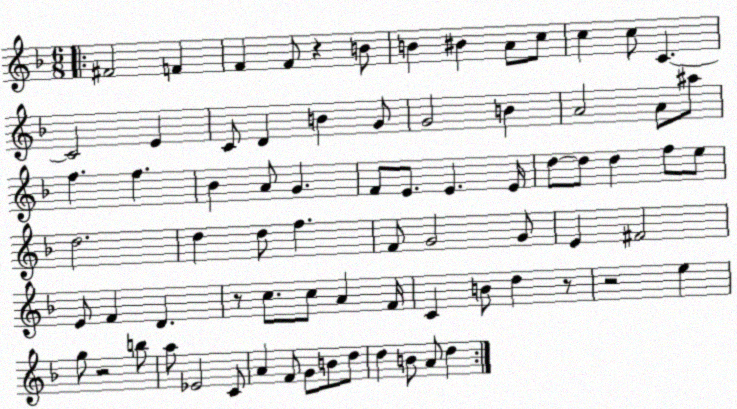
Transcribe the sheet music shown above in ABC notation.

X:1
T:
M:6/8
L:1/8
K:F
|: ^F4 =F2 | F2 F z2 =B | =B2 ^B2 A c | c2 c C3- |
C4 E2 | C D2 =B2 G | G4 =B2 | A4 A ^a |
f3 f3 | B2 A G3 | F E3/2 E3 E/2 | d- d d2 f e |
d6 | d2 d f3 | F G4 G | E2 ^F4 |
E F2 D3 | z c3/2 c A2 F/2 | C2 =B d2 z | z4 e2 |
g z4 =b | a _E4 C | A2 F G =B d | d2 =B A d2 :|